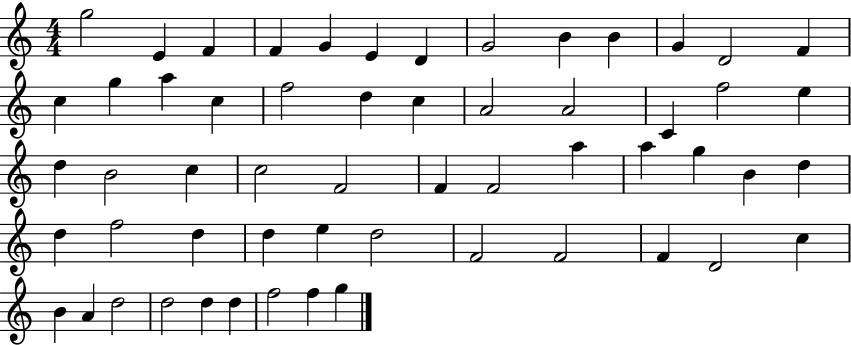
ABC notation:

X:1
T:
M:4/4
L:1/8
K:C
g4 E2 F2 | F2 G2 E2 D2 | G4 B2 B2 | G2 D4 F2 |
c2 g2 a2 c2 | f4 d2 c2 | A4 A4 | C2 f4 e2 |
d2 B4 c2 | c4 F4 | F2 F4 a2 | a2 g2 B2 d2 |
d2 f4 d2 | d2 e2 d4 | F4 F4 | F2 D4 c2 |
B2 A2 d4 | d4 d2 d2 | f4 f2 g2 |]